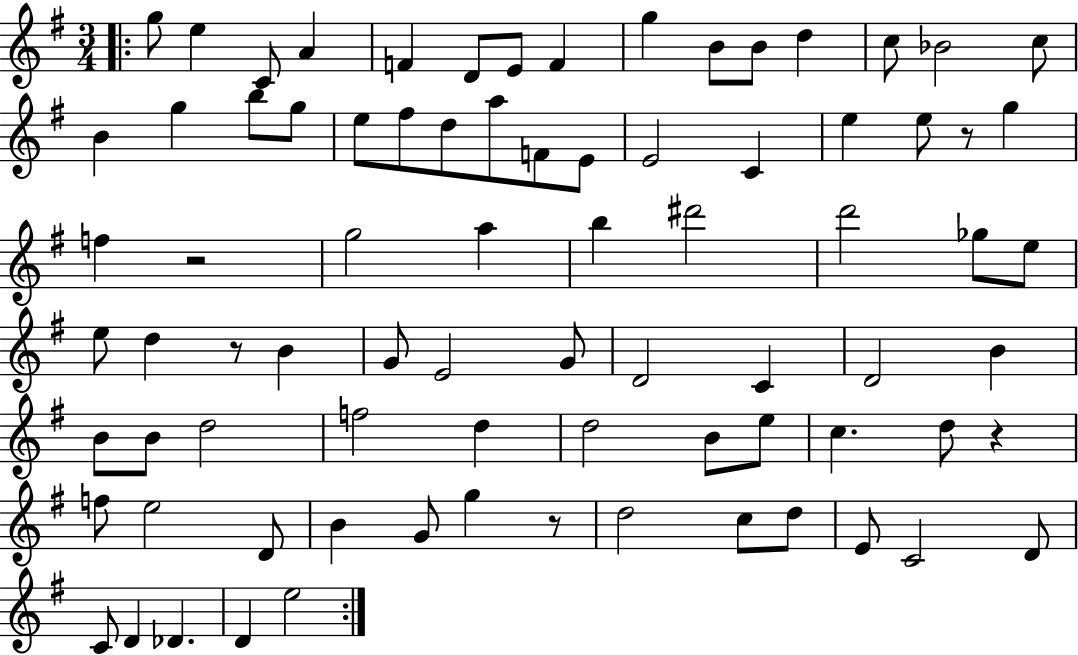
G5/e E5/q C4/e A4/q F4/q D4/e E4/e F4/q G5/q B4/e B4/e D5/q C5/e Bb4/h C5/e B4/q G5/q B5/e G5/e E5/e F#5/e D5/e A5/e F4/e E4/e E4/h C4/q E5/q E5/e R/e G5/q F5/q R/h G5/h A5/q B5/q D#6/h D6/h Gb5/e E5/e E5/e D5/q R/e B4/q G4/e E4/h G4/e D4/h C4/q D4/h B4/q B4/e B4/e D5/h F5/h D5/q D5/h B4/e E5/e C5/q. D5/e R/q F5/e E5/h D4/e B4/q G4/e G5/q R/e D5/h C5/e D5/e E4/e C4/h D4/e C4/e D4/q Db4/q. D4/q E5/h